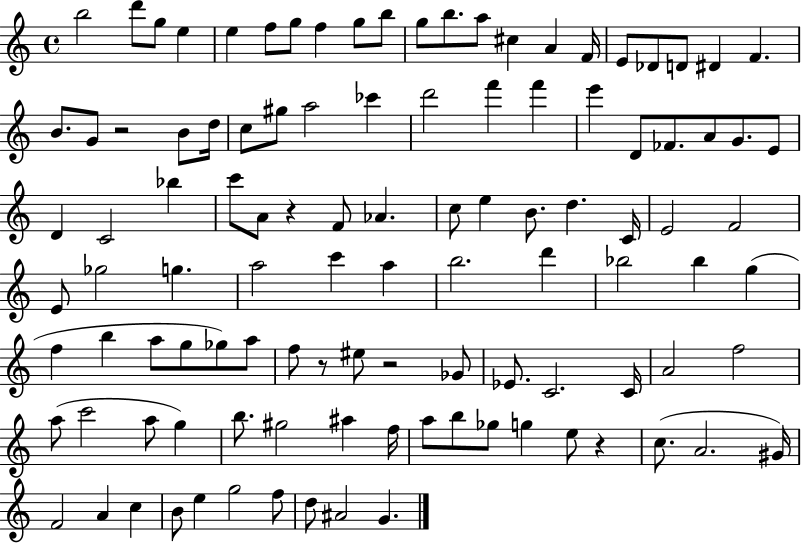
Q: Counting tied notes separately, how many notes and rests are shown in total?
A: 108